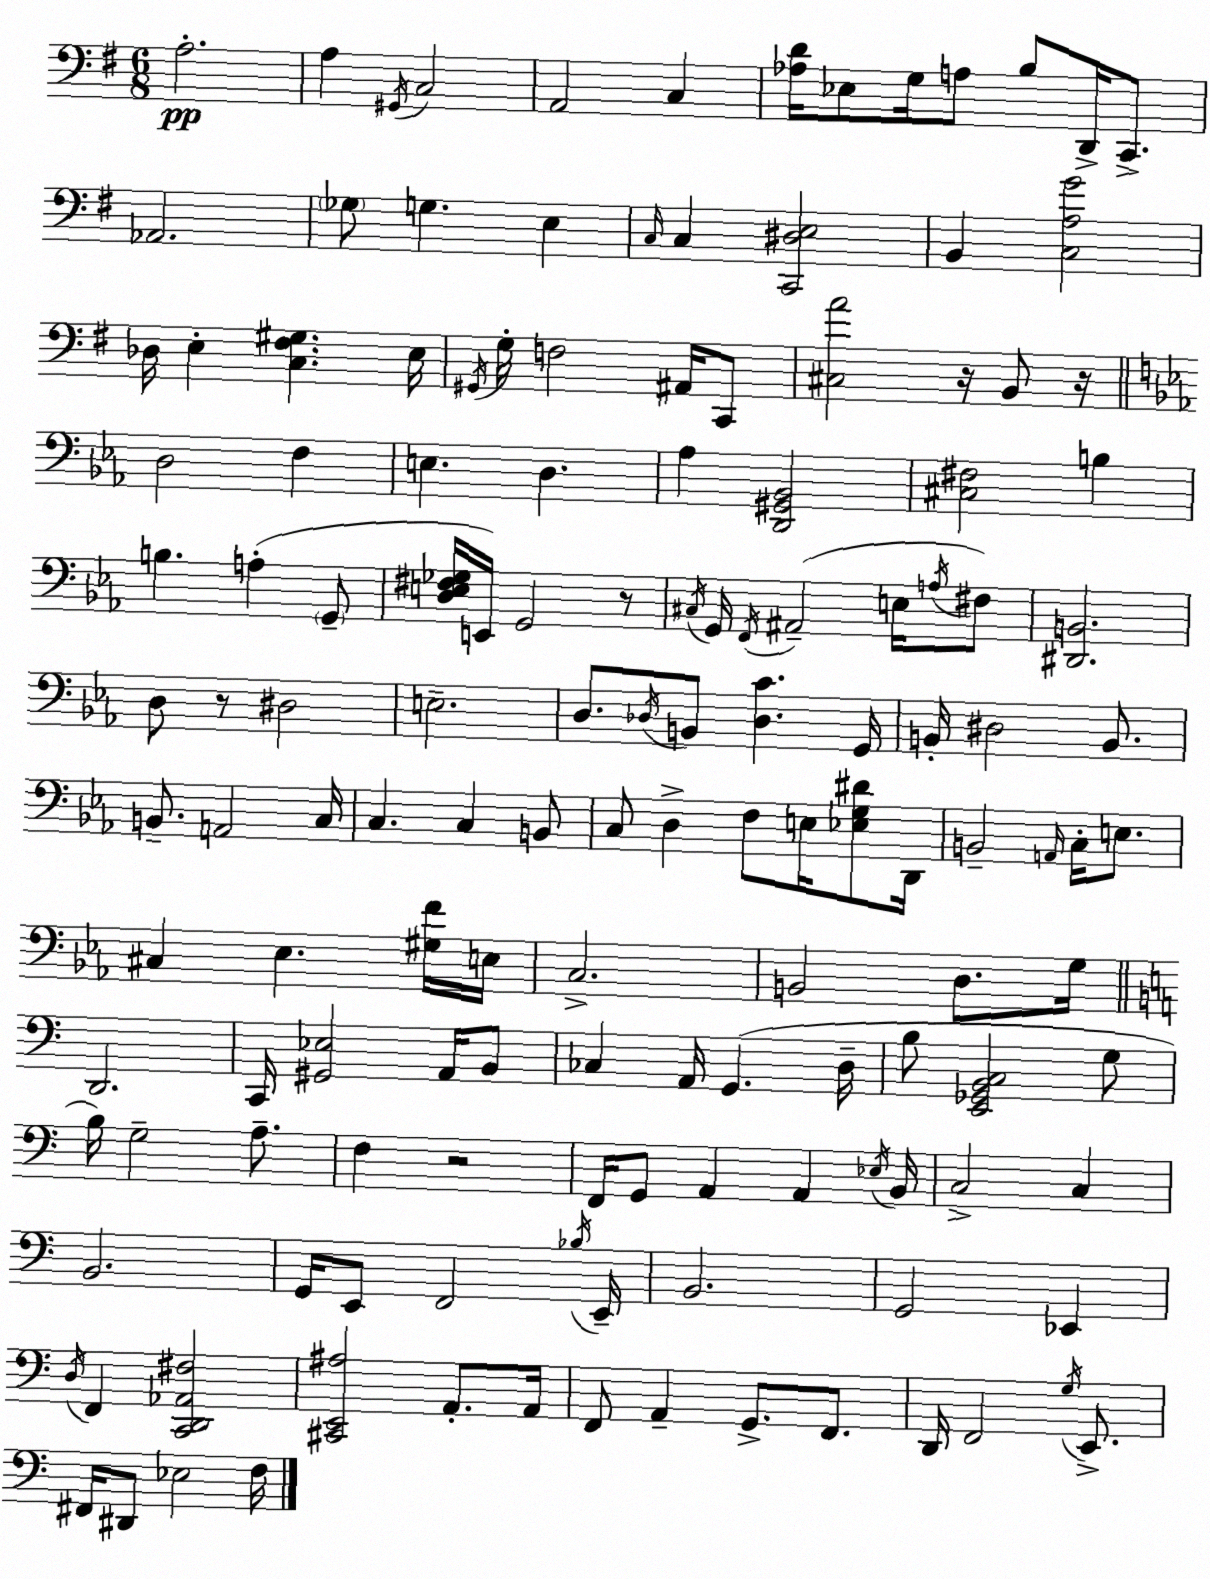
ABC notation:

X:1
T:
M:6/8
L:1/8
K:G clef=bass
!pp!.A,6 | A,2 {/^G,,/2} C,4 | A,,4 C,2 | [_A,D]/2 _E, G,/2 =A, B, !accent!D,,/2 !accent!C,,3/2 |
_A,,6 | _G, =G,3 E,2 | {C,/2} C,2 [C,,^D,E,]4 | B,,2 [C,A,G]4 |
_D,/2 .E,2 [C,F,^G,]3 E,/2 | {/^G,,/2} .=G,/2 =F,4 ^A,,/2 C,, | [^C,A]4 z/2 B,, z/2 ||
K:Eb clef=bass
D,4 F,2 | =E,3 D,3 | A,2 [D,,^G,,B,,]4 | [^C,^F,]4 =B,2 |
=B,3 (.=A,2 !tenuto!G,, | [D,=E,^F,_G,]/2 =E,,/2) =G,,4 z | {/^C,/2} G,,/2 {/F,,/2} (!tenuto!^A,,4 =E,/2 {/=A,/2} ^F,) | [^D,,=B,,]6 |
D, z ^D,4 | !tenuto!=E,6 | D,3/2 {/_D,/2} =B,, [_D,C]3 G,,/2 | .=B,,/2 ^D,4 =B,,3/2 |
!tenuto!=B,,3/2 =A,,4 C,/2 | C,3 C,2 =B,, | C, !accent!D,2 F, =E,/2 [_E,G,^D] =D,,/2 | !tenuto!=B,,4 {=A,,/2} .C,/2 =E,3/2 |
^C,2 E,3 [^G,F]/2 =E,/2 | !accent!C,6 | =B,,4 D,3/2 G,/2 ||
K:C clef=bass
D,,6 | C,,/2 [^G,,_E,]4 A,,/2 B,, | _C,2 A,,/2 (G,,3 !tenuto!D,/2 | B, [E,,_G,,B,,C,]4 =G, |
B,/2) !tenuto!G,4 !tenuto!A,3/2 | F,2 z4 | F,,/2 G,, A,,2 A,,2 {/_E,/2} B,,/2 | !accent!C,4 C,2 |
B,,6 | G,,/2 E,, F,,4 {/_B,/2} !tenuto!E,,/2 | B,,6 | G,,4 _E,,2 |
{/D,/2} F,,2 [C,,D,,_A,,^F,]4 | [^C,,E,,^A,]4 .=A,,3/2 =A,,/2 | F,, !tenuto!A,,2 !accent!G,,3/2 F,,3/2 | D,,/2 F,,4 {/G,/2} !accent!E,,3/2 |
^F,,/2 ^D,, _E,4 =F,/2 |]